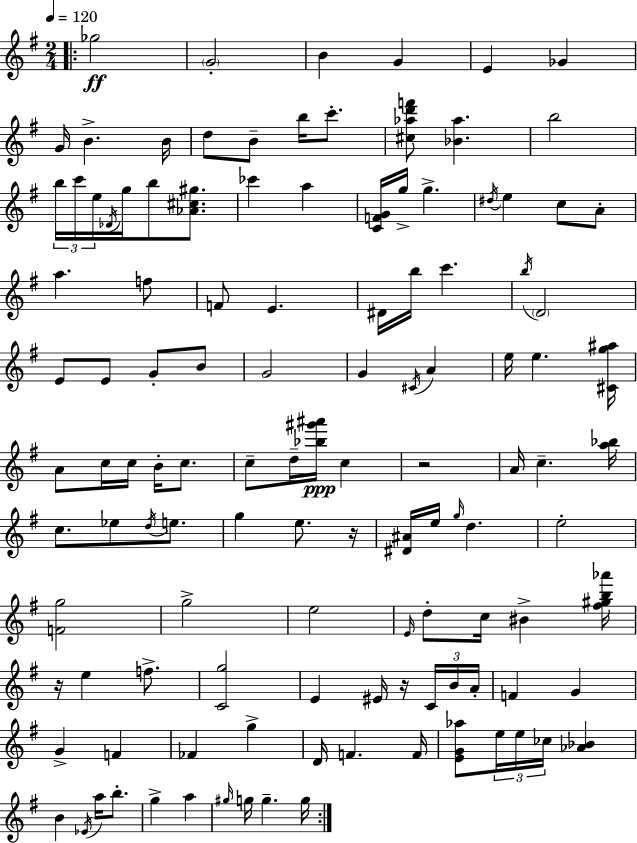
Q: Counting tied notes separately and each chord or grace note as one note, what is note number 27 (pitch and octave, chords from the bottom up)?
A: G5